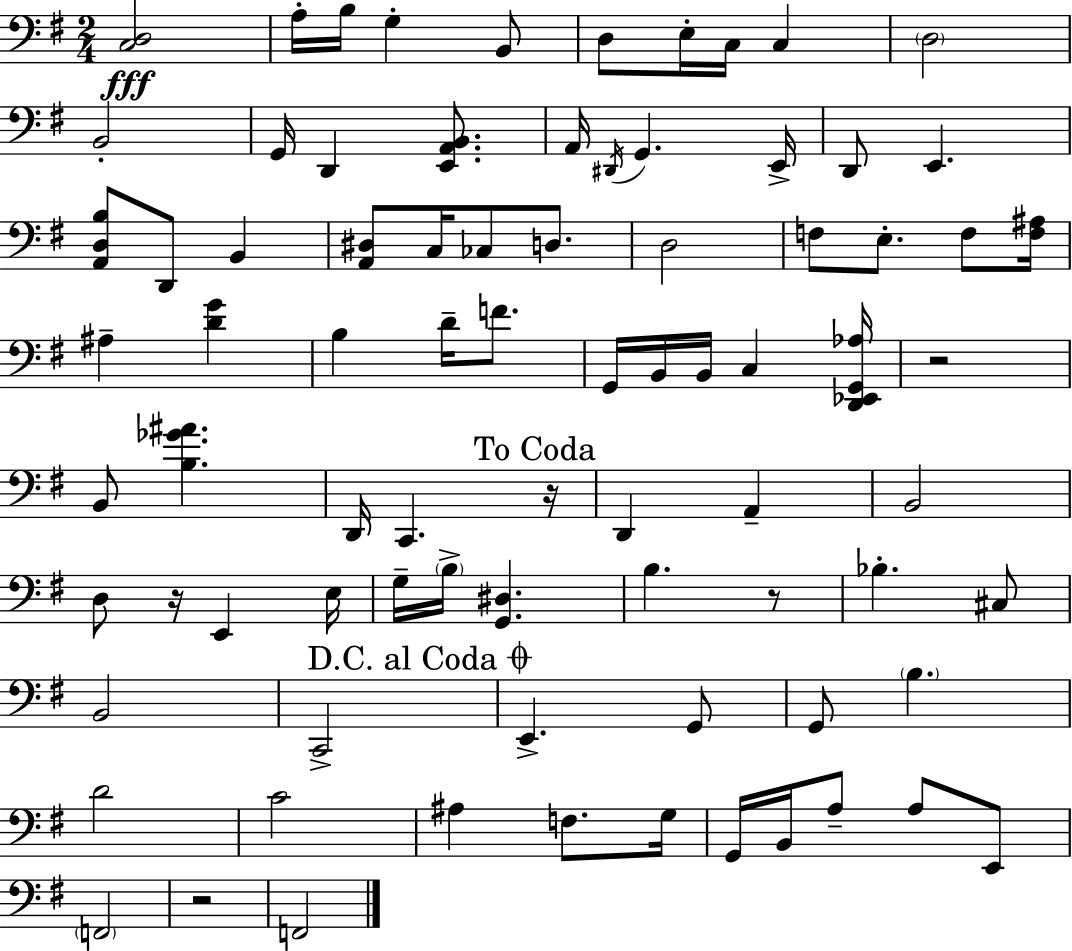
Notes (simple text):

[C3,D3]/h A3/s B3/s G3/q B2/e D3/e E3/s C3/s C3/q D3/h B2/h G2/s D2/q [E2,A2,B2]/e. A2/s {D#2/s} G2/q. E2/s D2/e E2/q. [A2,D3,B3]/e D2/e B2/q [A2,D#3]/e C3/s Cb3/e D3/e. D3/h F3/e E3/e. F3/e [F3,A#3]/s A#3/q [D4,G4]/q B3/q D4/s F4/e. G2/s B2/s B2/s C3/q [D2,Eb2,G2,Ab3]/s R/h B2/e [B3,Gb4,A#4]/q. D2/s C2/q. R/s D2/q A2/q B2/h D3/e R/s E2/q E3/s G3/s B3/s [G2,D#3]/q. B3/q. R/e Bb3/q. C#3/e B2/h C2/h E2/q. G2/e G2/e B3/q. D4/h C4/h A#3/q F3/e. G3/s G2/s B2/s A3/e A3/e E2/e F2/h R/h F2/h